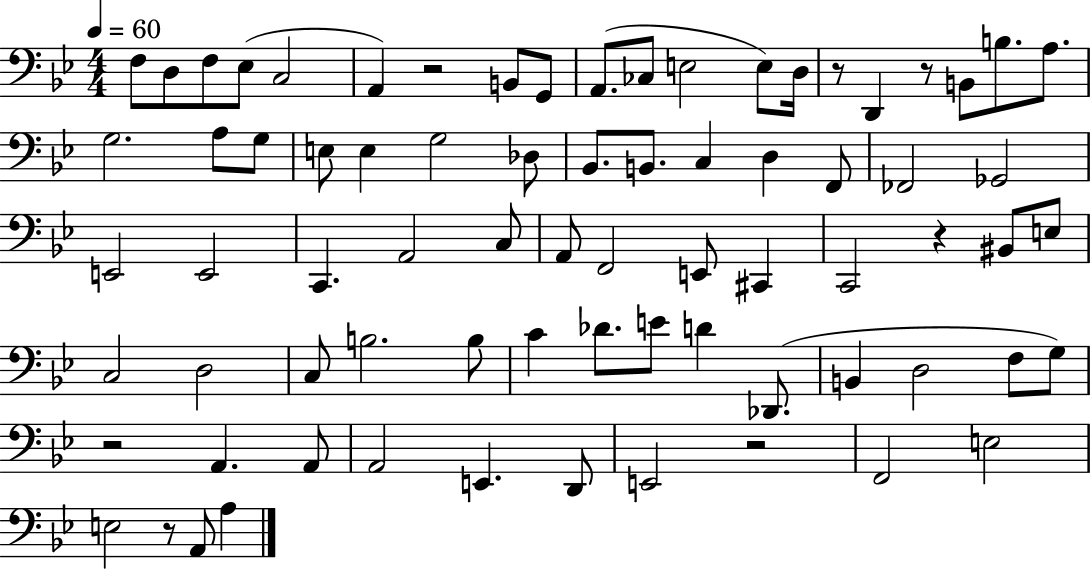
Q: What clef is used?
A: bass